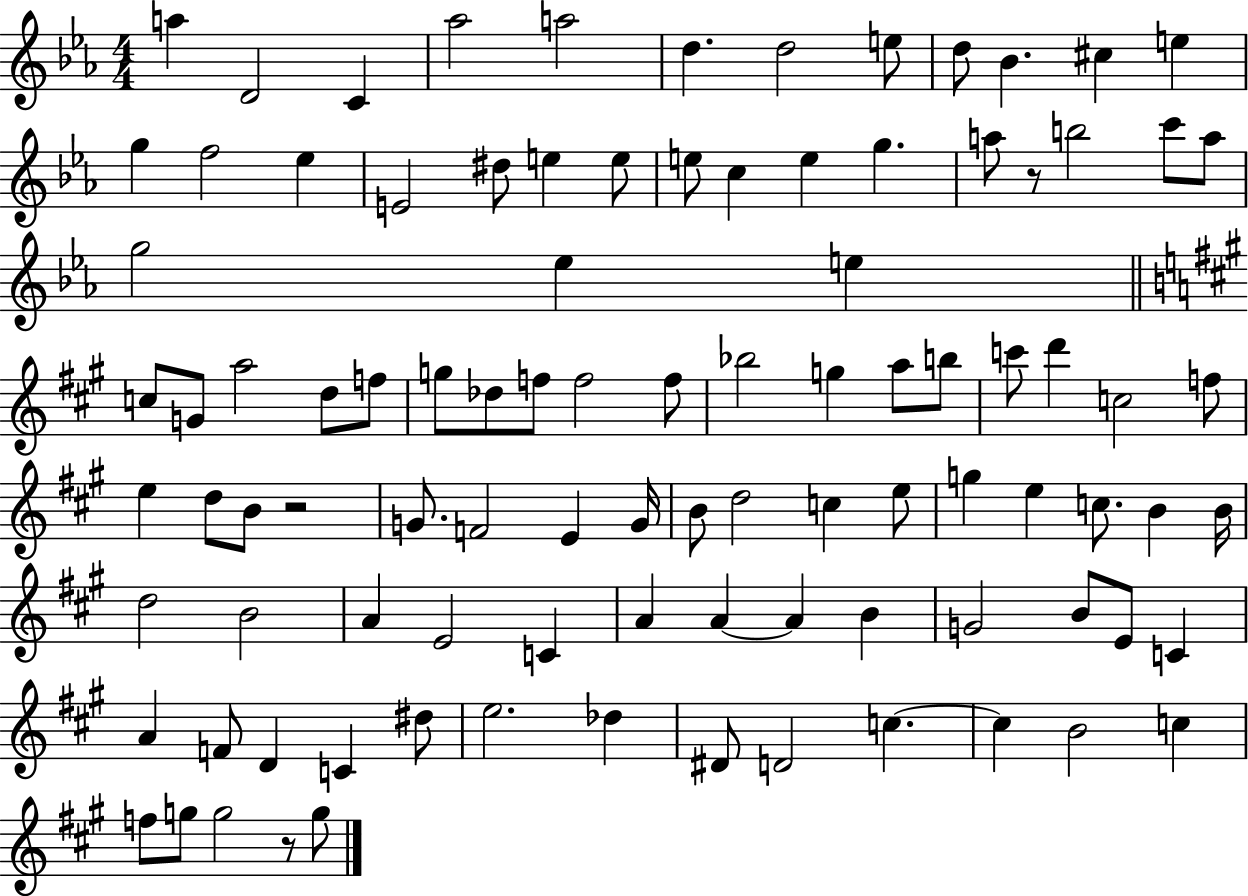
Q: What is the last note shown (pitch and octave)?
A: G5